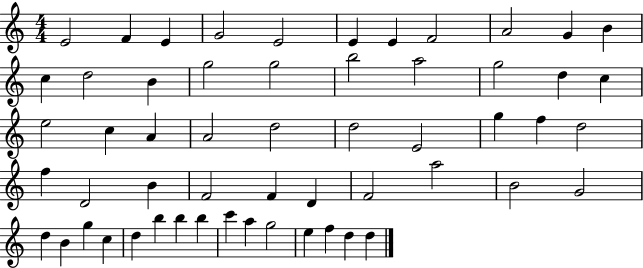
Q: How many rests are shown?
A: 0